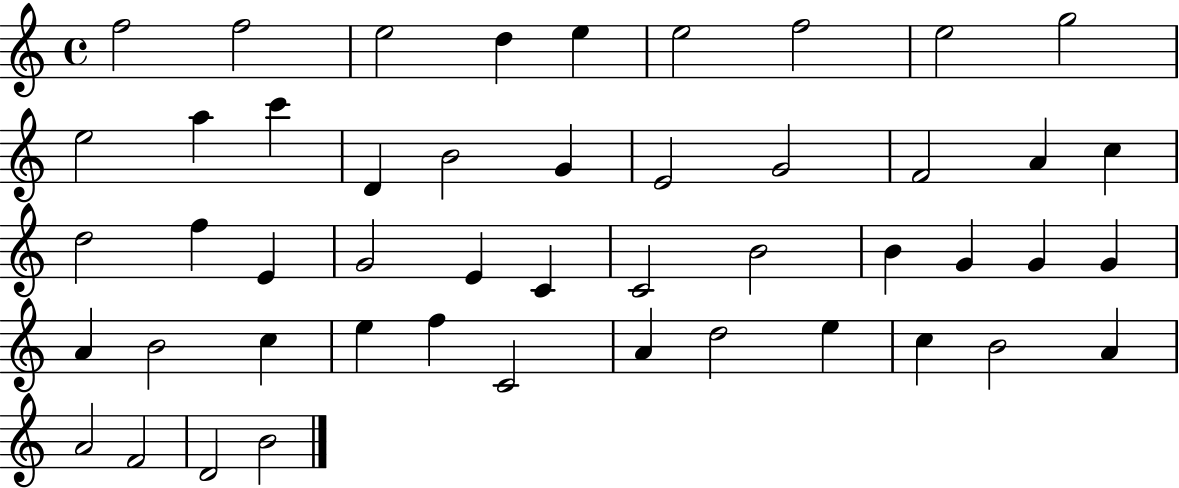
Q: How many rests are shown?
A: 0